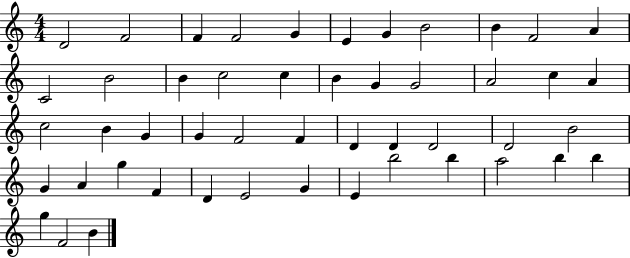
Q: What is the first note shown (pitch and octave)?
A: D4